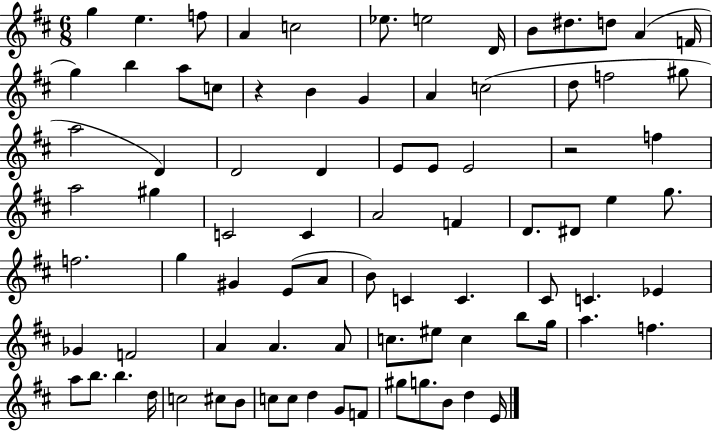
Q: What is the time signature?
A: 6/8